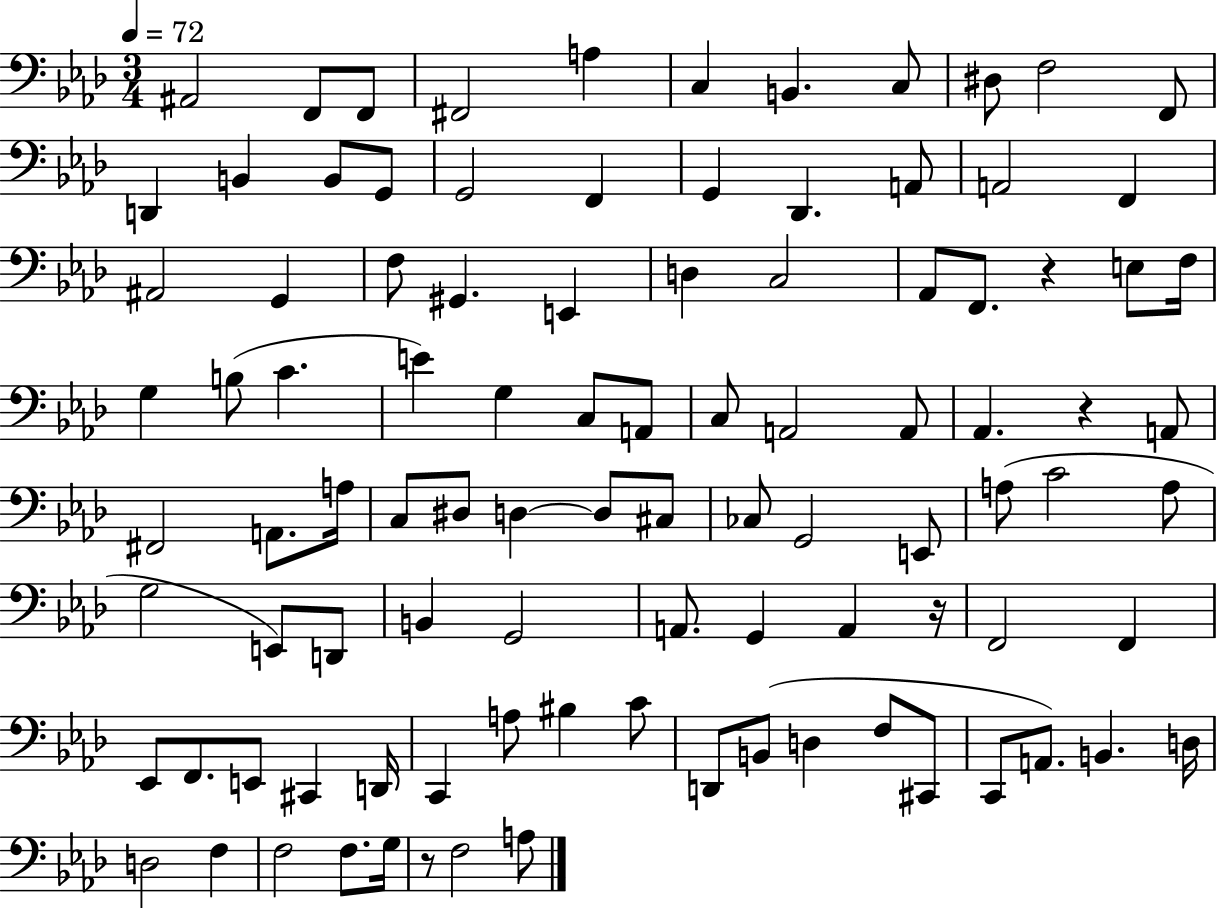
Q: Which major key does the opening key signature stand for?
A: Ab major